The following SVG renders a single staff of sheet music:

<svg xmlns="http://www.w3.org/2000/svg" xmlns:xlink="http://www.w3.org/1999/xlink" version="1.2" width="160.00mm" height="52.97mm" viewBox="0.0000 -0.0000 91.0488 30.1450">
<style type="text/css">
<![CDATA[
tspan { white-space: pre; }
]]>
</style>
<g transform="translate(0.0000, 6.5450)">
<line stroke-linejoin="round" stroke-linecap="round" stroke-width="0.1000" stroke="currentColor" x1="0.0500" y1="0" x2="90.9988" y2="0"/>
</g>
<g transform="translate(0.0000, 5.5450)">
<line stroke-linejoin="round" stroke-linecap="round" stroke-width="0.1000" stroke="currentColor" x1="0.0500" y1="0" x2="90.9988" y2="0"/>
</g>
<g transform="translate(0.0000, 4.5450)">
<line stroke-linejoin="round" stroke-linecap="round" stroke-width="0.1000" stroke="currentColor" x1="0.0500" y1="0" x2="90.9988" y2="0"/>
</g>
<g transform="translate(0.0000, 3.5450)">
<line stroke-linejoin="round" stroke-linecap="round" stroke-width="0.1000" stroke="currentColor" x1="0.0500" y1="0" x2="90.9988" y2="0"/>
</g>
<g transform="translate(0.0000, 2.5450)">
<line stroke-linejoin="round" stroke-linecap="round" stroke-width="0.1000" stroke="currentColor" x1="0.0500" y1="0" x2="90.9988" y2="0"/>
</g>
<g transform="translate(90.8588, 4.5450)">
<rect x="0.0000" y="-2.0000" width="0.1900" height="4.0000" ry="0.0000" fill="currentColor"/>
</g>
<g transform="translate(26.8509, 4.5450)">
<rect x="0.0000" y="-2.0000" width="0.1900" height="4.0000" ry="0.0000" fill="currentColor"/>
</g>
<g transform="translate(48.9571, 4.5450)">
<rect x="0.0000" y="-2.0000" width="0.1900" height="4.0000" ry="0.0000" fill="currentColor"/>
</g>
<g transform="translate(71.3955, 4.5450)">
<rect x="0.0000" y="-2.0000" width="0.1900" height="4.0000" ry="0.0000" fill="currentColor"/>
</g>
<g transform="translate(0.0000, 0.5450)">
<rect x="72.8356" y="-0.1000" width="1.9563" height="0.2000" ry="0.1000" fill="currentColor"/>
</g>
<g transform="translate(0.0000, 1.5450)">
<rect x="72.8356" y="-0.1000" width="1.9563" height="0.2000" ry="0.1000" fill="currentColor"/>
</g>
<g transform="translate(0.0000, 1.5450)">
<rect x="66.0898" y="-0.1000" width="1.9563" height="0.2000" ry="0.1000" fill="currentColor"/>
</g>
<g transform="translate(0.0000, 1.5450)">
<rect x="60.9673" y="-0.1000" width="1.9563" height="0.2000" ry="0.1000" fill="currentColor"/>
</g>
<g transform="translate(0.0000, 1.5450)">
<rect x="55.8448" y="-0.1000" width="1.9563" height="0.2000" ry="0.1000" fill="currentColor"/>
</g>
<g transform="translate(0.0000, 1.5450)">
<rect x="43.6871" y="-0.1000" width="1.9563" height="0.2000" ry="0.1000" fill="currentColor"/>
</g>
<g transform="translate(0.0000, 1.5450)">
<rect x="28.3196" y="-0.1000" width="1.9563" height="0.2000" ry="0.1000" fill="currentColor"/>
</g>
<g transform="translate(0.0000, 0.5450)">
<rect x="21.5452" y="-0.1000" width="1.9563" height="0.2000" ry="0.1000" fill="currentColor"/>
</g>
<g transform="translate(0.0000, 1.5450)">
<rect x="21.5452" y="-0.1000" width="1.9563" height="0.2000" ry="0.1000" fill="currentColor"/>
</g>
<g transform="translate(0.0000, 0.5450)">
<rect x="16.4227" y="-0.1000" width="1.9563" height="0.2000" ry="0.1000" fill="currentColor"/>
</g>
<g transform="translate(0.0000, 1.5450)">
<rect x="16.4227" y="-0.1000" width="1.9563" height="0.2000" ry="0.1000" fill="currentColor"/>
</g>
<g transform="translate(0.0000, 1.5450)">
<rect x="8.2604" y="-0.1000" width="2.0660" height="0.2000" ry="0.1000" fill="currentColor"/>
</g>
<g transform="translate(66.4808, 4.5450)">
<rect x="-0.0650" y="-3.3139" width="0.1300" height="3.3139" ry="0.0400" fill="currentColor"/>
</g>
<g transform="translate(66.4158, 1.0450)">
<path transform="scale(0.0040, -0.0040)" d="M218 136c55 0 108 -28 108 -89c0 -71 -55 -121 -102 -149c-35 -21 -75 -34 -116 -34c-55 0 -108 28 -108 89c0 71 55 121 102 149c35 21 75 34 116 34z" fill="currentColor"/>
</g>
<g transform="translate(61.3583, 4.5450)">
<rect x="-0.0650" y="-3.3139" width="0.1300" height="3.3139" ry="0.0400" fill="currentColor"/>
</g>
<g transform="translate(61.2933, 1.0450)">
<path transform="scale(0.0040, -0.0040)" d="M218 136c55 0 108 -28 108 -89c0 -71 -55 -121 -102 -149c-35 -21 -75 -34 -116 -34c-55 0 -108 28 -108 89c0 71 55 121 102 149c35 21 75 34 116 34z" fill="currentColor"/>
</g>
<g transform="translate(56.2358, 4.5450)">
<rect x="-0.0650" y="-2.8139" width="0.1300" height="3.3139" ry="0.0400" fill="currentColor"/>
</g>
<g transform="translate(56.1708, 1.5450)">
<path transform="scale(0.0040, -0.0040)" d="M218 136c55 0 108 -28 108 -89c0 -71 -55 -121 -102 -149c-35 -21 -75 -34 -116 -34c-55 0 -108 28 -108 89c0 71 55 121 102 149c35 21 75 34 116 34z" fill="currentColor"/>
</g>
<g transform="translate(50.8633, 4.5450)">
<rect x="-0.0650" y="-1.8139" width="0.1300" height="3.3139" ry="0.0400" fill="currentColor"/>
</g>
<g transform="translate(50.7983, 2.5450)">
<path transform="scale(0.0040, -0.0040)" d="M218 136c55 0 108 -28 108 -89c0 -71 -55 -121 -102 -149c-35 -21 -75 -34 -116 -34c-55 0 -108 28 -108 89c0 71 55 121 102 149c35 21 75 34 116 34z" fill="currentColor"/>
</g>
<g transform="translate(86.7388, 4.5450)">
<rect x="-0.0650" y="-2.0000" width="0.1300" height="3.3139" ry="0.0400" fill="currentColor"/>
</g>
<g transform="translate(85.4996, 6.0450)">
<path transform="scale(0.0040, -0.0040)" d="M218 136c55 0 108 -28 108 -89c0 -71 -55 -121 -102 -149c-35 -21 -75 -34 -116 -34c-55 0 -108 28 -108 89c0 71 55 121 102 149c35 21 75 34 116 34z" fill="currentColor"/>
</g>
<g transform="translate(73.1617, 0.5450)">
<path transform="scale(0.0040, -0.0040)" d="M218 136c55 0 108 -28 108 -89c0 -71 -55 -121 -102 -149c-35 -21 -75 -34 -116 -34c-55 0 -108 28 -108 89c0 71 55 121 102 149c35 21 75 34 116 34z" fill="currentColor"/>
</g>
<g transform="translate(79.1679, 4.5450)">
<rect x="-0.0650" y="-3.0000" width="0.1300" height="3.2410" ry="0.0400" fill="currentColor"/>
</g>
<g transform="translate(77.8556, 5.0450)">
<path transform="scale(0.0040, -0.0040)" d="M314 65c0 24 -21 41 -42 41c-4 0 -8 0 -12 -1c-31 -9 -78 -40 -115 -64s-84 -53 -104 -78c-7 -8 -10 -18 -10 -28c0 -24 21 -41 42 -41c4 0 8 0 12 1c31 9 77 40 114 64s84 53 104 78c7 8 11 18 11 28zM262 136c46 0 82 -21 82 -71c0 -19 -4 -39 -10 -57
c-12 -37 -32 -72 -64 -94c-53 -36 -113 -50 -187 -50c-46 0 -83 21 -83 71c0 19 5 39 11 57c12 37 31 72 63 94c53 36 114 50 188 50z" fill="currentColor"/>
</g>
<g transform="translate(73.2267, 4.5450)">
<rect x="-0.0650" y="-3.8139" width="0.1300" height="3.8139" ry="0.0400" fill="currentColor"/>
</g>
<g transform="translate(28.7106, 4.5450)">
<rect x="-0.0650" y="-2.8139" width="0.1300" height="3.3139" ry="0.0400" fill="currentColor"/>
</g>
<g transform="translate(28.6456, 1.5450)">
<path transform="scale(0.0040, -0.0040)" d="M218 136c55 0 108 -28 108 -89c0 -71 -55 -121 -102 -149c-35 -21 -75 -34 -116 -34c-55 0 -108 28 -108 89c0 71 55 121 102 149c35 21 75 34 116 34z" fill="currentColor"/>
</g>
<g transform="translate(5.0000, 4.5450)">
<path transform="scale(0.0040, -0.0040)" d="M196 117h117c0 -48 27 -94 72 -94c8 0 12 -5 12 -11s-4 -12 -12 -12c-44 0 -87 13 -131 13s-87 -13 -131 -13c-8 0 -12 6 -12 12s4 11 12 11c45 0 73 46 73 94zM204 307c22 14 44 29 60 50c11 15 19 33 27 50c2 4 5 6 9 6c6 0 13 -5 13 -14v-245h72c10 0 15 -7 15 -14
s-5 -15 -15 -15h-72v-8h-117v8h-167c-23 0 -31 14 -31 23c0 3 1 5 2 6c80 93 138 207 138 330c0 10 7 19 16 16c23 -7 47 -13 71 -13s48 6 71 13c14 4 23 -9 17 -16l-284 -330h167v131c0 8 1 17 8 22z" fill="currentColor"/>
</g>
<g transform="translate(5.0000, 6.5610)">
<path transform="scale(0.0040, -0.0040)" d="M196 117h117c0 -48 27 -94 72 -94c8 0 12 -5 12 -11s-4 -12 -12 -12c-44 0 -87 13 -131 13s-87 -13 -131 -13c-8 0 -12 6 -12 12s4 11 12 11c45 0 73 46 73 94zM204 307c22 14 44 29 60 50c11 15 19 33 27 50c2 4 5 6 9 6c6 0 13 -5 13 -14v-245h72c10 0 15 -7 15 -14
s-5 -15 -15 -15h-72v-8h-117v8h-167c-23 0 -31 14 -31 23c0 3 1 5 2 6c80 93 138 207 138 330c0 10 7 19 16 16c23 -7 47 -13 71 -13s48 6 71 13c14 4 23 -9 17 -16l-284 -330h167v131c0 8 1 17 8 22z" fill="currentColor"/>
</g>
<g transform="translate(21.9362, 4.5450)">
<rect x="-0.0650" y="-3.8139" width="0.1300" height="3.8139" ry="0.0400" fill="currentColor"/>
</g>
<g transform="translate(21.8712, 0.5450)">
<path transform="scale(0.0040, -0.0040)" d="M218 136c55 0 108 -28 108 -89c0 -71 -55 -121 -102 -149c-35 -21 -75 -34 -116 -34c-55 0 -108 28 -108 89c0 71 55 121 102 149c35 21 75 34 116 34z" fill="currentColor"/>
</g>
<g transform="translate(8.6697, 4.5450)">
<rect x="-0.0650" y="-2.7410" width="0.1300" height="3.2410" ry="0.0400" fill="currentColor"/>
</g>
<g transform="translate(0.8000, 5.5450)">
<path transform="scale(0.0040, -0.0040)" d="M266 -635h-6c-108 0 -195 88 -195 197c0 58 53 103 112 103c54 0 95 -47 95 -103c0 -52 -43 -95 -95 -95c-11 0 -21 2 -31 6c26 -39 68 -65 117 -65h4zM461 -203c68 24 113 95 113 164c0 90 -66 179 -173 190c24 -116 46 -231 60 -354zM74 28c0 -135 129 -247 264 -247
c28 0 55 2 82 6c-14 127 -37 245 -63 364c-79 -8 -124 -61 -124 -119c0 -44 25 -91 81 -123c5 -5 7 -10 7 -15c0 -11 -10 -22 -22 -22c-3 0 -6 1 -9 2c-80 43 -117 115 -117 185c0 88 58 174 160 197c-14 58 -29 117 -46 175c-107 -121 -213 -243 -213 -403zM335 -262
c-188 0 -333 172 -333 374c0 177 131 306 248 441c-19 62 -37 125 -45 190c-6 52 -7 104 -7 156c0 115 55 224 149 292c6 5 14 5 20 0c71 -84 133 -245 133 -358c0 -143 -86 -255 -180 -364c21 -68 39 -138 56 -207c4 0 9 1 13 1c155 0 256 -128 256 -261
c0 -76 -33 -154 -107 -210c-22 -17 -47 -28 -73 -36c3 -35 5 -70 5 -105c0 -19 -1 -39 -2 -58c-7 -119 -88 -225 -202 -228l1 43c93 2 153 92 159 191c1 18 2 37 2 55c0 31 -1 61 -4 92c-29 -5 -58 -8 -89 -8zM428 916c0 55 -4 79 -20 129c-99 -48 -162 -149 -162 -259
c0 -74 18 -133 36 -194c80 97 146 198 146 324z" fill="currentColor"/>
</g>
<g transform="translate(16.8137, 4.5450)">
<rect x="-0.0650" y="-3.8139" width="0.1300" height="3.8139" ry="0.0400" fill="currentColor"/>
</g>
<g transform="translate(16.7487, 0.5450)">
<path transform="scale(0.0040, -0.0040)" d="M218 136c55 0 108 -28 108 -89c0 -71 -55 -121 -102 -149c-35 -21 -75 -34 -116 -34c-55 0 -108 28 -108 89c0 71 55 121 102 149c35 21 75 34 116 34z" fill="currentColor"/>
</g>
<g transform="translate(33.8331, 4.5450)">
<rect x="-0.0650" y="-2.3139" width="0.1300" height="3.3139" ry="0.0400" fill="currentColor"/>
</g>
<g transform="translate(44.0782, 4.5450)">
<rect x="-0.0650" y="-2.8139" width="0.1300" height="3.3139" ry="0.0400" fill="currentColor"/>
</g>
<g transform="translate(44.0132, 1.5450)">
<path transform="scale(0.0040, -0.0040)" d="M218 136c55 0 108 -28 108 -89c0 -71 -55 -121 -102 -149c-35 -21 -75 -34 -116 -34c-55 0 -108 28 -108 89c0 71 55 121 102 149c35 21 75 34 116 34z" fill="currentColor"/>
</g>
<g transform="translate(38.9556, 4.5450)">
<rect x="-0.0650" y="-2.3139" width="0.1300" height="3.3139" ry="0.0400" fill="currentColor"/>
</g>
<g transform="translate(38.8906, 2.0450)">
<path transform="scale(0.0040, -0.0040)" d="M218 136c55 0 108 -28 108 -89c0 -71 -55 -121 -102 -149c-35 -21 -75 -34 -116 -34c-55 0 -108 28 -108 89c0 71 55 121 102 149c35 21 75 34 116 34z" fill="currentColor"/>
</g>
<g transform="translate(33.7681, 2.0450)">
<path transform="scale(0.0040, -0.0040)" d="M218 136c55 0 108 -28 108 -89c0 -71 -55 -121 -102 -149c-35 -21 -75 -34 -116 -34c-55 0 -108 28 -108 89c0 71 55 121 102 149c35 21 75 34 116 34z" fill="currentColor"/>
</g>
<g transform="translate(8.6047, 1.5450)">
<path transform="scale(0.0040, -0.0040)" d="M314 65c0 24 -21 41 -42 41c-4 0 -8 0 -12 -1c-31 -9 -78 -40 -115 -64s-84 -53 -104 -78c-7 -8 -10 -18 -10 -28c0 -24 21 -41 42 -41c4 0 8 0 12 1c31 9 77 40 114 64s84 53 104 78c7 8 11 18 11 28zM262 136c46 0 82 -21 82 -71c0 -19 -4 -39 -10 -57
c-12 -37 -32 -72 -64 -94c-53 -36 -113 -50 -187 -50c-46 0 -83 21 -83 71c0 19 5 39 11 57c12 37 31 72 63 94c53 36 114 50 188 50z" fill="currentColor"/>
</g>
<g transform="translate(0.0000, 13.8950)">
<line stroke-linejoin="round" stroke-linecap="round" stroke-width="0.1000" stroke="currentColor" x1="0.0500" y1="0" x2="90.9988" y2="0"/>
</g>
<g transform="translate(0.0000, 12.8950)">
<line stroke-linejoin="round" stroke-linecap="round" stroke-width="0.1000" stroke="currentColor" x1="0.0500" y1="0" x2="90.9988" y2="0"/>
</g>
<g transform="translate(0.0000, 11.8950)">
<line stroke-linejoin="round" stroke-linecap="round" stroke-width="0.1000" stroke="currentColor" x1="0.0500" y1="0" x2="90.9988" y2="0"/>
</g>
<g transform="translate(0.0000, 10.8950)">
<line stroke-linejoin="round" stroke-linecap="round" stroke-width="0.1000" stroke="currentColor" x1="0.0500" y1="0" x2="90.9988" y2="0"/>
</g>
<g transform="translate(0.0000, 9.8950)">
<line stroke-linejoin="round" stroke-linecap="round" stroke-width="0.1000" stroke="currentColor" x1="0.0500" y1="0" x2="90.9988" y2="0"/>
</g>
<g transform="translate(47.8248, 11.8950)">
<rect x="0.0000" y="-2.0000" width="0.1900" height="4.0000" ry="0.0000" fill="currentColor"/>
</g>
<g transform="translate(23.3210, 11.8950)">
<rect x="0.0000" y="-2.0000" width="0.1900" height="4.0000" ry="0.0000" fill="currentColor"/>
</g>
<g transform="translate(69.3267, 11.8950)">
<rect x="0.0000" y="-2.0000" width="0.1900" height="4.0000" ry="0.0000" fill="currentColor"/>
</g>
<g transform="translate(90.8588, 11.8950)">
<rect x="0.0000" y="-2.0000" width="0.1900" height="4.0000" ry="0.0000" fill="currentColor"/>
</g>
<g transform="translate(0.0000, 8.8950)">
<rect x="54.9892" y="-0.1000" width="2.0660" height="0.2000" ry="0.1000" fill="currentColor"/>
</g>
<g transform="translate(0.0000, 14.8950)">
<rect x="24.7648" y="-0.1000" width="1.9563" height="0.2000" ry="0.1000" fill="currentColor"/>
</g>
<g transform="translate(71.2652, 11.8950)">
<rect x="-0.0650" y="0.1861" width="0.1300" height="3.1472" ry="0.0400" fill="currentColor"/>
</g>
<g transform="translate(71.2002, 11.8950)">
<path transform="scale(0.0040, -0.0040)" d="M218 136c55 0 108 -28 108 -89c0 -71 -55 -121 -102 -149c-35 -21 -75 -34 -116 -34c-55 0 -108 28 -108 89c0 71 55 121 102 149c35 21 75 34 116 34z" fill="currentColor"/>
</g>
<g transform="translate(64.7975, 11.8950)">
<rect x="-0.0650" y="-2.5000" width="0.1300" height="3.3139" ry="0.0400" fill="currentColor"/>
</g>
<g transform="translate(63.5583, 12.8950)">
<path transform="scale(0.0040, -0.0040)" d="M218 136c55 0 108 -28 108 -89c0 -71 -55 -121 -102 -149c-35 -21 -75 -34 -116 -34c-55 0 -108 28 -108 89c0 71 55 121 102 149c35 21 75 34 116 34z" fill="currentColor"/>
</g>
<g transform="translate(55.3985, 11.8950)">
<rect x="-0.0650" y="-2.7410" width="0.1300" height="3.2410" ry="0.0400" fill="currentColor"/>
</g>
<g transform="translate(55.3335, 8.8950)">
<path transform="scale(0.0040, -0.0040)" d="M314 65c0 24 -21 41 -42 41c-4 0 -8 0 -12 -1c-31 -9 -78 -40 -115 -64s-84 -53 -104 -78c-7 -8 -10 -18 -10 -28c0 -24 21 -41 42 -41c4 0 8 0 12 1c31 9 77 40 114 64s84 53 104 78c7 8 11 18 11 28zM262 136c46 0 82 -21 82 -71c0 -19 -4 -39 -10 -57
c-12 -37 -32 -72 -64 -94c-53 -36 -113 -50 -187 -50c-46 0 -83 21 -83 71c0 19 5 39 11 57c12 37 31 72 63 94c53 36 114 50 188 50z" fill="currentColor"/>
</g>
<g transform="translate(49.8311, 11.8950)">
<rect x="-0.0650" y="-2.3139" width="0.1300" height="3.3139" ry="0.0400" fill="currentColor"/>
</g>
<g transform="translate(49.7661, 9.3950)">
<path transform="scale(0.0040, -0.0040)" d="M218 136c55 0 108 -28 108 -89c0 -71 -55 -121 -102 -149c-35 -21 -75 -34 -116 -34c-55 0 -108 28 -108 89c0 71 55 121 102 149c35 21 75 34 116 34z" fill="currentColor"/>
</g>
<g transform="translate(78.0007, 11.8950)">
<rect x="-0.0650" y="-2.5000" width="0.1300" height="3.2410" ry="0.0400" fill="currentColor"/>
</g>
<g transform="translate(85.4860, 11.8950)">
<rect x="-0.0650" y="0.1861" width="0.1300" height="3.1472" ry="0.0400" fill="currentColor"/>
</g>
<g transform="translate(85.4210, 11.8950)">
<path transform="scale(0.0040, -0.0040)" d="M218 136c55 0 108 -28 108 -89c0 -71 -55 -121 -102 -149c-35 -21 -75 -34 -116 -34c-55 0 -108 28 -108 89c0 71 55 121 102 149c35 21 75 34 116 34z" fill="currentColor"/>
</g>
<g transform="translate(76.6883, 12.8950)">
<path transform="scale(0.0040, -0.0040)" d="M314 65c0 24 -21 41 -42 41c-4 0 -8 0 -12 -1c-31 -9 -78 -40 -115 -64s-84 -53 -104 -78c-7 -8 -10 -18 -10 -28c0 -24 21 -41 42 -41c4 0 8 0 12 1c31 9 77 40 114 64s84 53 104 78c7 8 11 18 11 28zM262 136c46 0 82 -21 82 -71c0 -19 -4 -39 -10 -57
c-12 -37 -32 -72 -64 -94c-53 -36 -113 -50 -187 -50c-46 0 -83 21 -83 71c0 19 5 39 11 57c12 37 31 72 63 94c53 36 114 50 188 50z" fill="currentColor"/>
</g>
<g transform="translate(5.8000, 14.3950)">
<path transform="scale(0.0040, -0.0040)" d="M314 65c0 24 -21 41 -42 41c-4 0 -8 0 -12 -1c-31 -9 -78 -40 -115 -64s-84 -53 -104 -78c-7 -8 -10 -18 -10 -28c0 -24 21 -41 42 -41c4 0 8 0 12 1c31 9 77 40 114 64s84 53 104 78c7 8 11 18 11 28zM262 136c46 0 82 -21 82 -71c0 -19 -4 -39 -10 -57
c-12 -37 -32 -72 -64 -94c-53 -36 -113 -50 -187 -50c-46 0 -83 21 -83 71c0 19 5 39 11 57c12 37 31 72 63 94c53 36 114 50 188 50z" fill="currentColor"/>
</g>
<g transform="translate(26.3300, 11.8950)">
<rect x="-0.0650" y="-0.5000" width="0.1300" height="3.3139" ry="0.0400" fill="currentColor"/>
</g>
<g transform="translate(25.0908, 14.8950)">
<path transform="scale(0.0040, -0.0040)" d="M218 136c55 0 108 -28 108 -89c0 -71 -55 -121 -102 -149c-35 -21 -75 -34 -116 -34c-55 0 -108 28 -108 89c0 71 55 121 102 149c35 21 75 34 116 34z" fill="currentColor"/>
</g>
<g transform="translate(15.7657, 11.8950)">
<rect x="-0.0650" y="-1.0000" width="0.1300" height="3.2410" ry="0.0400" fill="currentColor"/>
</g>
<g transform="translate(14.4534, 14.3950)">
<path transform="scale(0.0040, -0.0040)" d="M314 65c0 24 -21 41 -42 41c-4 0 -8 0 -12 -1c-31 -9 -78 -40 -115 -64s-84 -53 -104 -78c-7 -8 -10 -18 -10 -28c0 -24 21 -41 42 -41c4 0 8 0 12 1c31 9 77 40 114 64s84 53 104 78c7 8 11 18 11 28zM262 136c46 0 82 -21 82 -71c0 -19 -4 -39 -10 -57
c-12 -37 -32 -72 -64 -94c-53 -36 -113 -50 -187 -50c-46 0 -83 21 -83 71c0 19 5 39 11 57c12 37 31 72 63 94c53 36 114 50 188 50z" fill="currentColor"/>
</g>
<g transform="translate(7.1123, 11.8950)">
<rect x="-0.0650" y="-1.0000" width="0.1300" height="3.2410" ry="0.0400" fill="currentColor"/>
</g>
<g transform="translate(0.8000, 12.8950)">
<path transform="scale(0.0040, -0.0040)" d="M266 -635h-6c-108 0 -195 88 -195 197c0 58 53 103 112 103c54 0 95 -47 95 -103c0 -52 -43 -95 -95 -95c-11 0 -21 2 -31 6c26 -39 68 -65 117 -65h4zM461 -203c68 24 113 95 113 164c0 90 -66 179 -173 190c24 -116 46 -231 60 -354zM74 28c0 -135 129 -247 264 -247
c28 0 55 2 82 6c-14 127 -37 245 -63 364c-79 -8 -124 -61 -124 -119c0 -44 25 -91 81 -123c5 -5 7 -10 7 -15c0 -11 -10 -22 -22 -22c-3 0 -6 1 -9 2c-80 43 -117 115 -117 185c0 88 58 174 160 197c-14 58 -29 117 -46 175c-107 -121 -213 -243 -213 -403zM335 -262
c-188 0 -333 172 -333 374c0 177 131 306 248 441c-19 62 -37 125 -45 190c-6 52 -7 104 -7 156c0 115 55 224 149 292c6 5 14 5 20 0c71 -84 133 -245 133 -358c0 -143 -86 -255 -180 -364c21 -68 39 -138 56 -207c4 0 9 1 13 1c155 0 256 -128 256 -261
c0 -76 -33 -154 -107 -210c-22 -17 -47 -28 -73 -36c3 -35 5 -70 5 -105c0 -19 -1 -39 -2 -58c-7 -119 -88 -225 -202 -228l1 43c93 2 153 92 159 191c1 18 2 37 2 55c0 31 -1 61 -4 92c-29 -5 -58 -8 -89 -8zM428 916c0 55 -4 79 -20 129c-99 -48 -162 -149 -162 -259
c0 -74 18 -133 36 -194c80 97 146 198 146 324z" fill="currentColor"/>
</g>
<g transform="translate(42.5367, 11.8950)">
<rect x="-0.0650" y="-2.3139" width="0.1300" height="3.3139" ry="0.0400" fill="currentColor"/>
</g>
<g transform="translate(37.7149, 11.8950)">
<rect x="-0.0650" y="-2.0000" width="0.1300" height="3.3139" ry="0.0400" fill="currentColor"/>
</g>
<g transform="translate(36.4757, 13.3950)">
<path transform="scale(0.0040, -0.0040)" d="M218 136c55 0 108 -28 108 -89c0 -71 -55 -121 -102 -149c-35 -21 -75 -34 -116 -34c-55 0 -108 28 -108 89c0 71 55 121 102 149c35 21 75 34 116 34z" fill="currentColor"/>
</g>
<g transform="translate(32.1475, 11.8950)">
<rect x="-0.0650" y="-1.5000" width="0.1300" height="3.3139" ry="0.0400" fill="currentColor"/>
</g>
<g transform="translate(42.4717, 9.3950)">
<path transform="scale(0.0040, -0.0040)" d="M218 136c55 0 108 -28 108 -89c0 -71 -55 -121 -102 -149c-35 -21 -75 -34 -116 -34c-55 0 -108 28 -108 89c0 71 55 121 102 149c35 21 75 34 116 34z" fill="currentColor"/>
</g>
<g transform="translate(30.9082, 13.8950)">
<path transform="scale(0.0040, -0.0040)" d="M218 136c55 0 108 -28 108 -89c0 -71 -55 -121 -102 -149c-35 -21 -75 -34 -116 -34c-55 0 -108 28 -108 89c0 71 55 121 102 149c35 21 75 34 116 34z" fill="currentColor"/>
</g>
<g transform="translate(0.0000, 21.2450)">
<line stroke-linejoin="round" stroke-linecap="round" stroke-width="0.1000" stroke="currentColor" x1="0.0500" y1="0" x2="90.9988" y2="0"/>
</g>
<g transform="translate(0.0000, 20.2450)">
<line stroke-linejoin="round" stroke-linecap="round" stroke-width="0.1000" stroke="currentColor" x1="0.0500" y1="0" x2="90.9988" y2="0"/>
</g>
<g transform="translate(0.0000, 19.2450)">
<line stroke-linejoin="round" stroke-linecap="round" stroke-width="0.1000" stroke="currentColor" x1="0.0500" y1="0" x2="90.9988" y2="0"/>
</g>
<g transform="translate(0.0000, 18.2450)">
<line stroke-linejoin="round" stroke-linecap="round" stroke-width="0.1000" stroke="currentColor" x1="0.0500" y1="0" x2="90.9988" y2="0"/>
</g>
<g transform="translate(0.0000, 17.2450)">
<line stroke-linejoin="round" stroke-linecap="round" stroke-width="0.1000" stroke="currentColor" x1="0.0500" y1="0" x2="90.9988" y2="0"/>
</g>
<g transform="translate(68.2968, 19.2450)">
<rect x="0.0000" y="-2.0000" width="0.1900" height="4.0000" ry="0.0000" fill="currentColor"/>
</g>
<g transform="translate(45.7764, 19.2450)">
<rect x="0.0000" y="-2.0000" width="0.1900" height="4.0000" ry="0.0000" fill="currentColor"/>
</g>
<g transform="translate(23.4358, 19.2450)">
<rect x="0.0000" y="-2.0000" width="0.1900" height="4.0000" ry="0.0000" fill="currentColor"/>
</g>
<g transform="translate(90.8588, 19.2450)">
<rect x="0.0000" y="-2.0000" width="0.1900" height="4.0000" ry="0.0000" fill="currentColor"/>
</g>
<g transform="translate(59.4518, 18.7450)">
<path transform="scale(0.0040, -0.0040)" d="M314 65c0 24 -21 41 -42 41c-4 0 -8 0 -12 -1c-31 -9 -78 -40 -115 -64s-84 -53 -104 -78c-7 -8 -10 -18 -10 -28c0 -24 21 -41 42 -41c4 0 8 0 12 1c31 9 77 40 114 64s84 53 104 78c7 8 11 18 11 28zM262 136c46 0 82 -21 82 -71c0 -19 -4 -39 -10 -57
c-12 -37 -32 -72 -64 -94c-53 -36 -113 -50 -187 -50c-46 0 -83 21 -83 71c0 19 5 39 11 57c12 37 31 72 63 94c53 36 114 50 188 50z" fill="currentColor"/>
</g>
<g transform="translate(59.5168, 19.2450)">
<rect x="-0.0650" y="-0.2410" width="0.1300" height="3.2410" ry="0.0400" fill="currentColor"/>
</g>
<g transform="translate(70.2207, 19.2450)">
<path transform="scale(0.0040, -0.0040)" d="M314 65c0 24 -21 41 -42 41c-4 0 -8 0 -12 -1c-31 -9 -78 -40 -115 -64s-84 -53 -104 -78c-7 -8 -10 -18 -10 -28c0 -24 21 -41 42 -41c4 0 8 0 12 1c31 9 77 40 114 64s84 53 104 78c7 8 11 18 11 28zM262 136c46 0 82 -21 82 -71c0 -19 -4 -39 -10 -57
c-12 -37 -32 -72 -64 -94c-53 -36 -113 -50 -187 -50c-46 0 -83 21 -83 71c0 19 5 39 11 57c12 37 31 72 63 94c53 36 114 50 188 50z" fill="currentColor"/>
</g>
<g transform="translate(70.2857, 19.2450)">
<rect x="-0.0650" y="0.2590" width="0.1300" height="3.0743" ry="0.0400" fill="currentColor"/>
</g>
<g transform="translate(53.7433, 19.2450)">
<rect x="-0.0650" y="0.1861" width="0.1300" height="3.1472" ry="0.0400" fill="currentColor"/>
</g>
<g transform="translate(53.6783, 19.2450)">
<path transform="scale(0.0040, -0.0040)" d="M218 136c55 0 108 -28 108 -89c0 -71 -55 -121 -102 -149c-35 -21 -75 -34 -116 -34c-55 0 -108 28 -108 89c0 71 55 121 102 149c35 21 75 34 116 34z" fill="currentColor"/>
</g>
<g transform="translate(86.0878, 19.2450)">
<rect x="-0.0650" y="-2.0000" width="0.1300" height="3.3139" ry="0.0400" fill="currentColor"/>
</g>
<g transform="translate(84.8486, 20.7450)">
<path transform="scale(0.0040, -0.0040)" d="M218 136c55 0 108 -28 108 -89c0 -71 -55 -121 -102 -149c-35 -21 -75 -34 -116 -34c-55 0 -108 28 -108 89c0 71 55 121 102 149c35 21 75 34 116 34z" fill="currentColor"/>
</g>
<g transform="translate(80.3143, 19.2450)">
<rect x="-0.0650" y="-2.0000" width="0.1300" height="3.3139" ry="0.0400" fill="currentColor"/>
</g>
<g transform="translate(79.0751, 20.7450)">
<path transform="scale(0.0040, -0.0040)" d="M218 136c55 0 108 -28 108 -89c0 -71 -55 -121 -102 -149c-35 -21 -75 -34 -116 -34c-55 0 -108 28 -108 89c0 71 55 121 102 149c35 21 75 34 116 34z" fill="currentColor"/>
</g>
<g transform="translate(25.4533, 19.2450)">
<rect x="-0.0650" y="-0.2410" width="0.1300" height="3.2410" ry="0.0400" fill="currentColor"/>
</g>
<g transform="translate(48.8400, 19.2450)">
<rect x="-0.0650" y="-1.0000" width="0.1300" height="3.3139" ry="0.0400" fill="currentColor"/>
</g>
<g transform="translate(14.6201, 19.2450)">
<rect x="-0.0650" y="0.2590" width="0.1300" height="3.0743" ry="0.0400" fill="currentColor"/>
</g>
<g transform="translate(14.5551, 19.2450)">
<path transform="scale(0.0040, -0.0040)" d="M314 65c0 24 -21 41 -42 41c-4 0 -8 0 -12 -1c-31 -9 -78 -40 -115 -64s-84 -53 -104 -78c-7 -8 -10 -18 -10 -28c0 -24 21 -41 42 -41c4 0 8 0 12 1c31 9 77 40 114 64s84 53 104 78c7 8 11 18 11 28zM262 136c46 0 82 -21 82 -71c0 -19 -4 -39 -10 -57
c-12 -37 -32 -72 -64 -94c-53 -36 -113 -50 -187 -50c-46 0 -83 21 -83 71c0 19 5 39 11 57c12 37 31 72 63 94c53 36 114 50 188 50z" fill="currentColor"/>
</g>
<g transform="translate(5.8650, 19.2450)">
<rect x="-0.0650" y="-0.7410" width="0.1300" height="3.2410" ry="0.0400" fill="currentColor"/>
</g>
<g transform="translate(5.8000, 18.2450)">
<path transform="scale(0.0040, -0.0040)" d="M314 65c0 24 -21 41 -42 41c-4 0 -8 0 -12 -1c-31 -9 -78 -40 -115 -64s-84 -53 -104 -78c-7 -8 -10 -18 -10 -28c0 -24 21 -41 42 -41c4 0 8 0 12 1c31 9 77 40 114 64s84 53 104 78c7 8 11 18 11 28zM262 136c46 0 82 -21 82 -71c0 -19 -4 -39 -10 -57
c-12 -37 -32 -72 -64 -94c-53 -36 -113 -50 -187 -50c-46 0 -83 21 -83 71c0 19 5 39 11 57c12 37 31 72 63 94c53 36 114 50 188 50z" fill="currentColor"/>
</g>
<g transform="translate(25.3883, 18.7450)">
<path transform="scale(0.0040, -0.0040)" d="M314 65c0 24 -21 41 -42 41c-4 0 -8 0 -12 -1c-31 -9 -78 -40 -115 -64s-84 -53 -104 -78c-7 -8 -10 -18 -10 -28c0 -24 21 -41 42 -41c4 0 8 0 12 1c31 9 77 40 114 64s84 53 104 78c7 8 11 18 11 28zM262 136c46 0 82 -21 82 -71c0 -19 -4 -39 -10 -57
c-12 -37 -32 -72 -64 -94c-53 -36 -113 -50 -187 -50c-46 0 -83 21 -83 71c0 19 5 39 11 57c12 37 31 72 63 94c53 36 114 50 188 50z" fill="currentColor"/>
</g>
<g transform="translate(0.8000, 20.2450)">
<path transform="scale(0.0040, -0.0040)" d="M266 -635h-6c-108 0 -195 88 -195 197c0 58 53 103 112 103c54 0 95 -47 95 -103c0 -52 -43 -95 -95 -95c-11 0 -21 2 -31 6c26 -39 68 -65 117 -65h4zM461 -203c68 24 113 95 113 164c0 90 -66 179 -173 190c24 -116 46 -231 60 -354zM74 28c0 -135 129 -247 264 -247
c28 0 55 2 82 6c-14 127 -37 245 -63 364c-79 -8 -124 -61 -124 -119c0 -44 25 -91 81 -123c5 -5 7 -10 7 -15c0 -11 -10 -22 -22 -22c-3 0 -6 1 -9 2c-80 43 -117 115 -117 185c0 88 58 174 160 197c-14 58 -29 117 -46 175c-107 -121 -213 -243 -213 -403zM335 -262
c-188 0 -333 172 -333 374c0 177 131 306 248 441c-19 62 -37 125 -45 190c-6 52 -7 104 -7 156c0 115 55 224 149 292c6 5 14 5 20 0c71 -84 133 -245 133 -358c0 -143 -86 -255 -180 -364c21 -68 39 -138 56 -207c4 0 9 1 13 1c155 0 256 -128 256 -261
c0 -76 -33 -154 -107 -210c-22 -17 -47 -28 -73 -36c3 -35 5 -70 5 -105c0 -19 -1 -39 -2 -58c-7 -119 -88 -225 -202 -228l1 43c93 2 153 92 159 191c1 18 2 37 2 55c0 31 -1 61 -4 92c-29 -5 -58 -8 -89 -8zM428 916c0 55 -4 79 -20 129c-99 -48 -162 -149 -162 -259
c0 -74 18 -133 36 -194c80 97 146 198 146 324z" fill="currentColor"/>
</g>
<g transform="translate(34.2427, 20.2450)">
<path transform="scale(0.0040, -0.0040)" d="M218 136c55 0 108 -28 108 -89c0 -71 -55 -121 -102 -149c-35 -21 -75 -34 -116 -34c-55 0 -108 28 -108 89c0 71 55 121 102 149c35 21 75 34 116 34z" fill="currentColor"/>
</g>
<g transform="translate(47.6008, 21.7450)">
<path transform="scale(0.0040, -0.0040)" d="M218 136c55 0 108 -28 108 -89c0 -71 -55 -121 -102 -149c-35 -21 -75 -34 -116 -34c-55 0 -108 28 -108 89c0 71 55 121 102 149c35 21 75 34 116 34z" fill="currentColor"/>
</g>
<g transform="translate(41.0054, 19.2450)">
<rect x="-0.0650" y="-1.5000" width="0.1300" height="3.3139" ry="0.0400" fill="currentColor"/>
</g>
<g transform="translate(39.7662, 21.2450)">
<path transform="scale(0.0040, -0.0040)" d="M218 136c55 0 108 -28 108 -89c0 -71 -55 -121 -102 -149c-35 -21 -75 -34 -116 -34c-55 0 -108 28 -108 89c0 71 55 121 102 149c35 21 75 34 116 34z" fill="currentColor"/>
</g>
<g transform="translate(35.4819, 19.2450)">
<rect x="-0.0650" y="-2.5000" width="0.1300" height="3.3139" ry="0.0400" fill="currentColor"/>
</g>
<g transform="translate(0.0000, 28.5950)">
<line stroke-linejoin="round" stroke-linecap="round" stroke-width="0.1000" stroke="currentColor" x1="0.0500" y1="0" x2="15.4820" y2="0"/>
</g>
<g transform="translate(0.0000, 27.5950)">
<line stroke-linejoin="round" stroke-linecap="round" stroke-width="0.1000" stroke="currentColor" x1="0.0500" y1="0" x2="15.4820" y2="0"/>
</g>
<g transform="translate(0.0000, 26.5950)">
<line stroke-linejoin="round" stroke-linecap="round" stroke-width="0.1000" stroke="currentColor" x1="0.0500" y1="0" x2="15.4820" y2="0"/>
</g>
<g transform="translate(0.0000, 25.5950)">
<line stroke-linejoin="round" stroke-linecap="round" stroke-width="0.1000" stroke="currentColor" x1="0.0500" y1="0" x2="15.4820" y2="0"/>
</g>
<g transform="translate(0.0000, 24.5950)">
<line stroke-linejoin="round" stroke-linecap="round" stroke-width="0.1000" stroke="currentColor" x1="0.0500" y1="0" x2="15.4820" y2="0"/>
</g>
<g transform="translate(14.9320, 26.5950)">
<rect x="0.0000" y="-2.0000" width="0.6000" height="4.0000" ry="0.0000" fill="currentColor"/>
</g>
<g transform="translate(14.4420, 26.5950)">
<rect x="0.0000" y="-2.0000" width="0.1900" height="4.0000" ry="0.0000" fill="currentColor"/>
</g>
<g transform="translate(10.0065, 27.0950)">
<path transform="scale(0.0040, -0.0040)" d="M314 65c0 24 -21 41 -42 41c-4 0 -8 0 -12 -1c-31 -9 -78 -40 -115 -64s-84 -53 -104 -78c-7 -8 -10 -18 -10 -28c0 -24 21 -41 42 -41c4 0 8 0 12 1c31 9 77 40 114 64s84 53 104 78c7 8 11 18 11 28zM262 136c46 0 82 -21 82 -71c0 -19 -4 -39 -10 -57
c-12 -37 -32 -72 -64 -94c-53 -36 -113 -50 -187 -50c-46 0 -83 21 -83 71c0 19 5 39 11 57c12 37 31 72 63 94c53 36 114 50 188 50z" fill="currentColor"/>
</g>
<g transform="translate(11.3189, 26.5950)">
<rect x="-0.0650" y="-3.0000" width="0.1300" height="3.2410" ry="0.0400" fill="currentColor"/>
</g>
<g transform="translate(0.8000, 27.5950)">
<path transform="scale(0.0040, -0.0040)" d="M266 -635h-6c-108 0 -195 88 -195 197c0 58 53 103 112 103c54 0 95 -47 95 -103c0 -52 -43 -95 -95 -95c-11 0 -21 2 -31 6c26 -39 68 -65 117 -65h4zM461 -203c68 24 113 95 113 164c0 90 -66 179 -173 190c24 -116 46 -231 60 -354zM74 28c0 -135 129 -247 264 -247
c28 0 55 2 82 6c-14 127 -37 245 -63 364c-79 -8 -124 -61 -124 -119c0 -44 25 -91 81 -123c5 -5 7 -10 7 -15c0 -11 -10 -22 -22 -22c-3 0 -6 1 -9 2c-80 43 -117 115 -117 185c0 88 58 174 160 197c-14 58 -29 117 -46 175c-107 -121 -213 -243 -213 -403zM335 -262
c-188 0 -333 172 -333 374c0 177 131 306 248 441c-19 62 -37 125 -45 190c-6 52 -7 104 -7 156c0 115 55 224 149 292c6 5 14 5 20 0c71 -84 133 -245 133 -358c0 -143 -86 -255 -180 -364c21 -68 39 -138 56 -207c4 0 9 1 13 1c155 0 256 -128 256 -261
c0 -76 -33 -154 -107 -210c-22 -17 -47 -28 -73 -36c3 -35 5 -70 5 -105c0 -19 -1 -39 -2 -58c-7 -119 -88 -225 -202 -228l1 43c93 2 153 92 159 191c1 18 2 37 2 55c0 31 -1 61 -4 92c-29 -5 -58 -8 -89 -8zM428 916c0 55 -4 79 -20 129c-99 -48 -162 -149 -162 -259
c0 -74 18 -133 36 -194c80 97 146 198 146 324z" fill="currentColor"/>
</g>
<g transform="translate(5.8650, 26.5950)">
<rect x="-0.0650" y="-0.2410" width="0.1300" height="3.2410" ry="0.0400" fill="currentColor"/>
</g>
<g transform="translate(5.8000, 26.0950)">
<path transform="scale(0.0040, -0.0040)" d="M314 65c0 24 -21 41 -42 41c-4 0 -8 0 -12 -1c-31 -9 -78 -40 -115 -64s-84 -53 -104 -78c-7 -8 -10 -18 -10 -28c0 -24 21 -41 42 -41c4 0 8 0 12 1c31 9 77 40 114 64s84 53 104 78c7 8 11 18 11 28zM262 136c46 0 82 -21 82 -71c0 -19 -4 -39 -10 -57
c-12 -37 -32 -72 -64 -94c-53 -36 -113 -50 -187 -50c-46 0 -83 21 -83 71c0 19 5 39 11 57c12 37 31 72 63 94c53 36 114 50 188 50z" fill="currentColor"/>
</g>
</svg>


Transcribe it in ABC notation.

X:1
T:
M:4/4
L:1/8
K:C
a4 c'2 c'2 | a2 g2 g2 a2 | f2 a2 b2 b2 | c'2 A4 F2 |
D4 D4 | C2 E2 F2 g2 | g2 a4 G2 | B2 G4 B2 |
d4 B4 | c4 G2 E2 | D2 B2 c4 | B4 F2 F2 |
c4 A4 |]